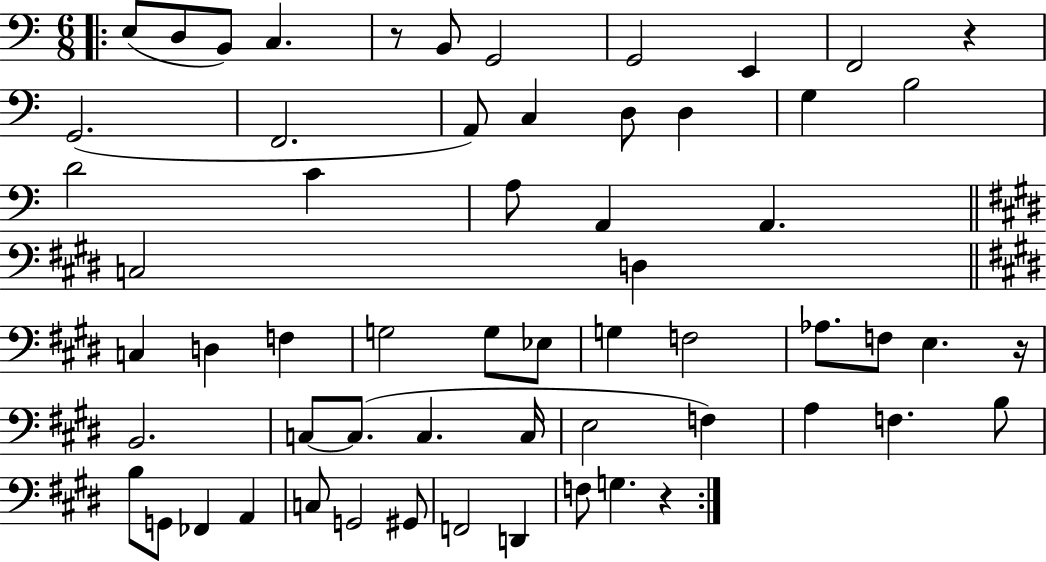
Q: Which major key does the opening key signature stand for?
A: C major